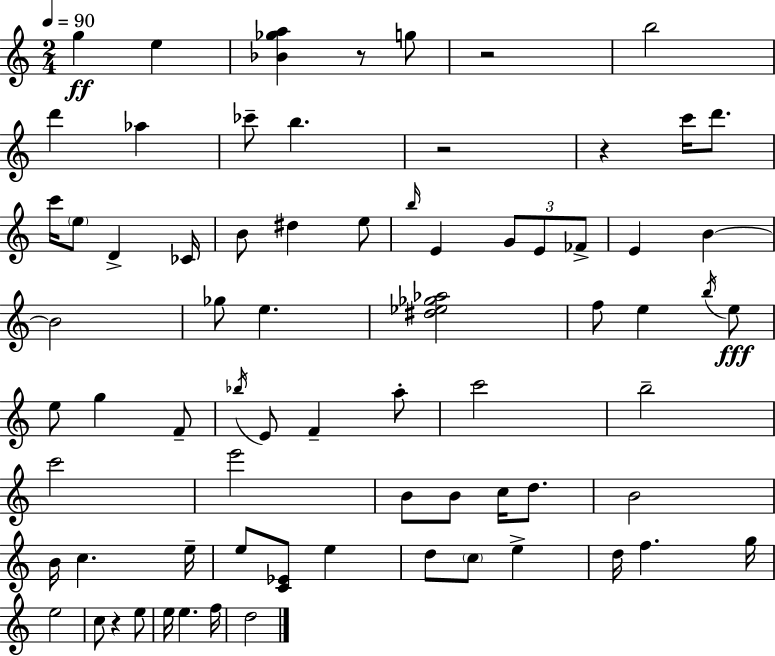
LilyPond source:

{
  \clef treble
  \numericTimeSignature
  \time 2/4
  \key c \major
  \tempo 4 = 90
  g''4\ff e''4 | <bes' ges'' a''>4 r8 g''8 | r2 | b''2 | \break d'''4 aes''4 | ces'''8-- b''4. | r2 | r4 c'''16 d'''8. | \break c'''16 \parenthesize e''8 d'4-> ces'16 | b'8 dis''4 e''8 | \grace { b''16 } e'4 \tuplet 3/2 { g'8 e'8 fes'8-> } | e'4 b'4~ | \break b'2 | ges''8 e''4. | <dis'' ees'' ges'' aes''>2 | f''8 e''4 \acciaccatura { b''16 } e''8\fff | \break e''8 g''4 f'8-- | \acciaccatura { bes''16 } e'8 f'4-- a''8-. | c'''2 | b''2-- | \break c'''2 | e'''2 | b'8 b'8 c''16 d''8. | b'2 | \break b'16 c''4. e''16-- | e''8 <c' ees'>8 e''4 | d''8 \parenthesize c''8 e''4-> | d''16 f''4. g''16 | \break e''2 | c''8 r4 e''8 | e''16 e''4. f''16 | d''2 | \break \bar "|."
}